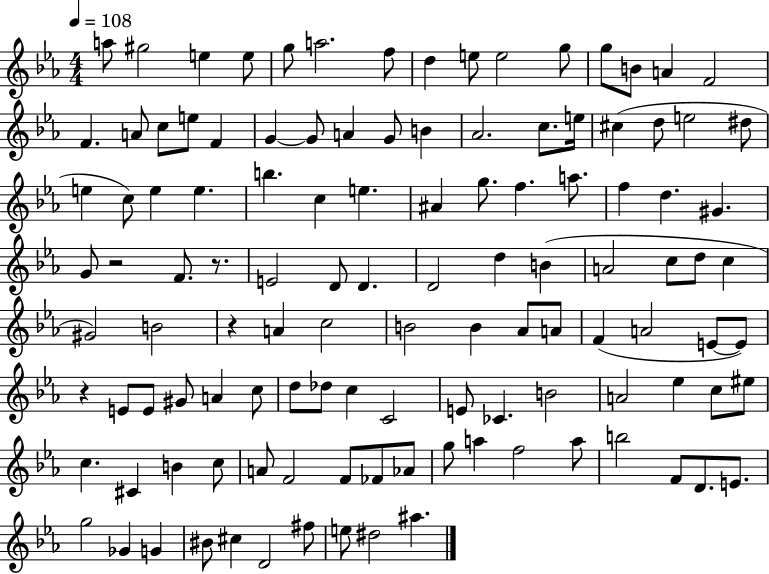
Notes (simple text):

A5/e G#5/h E5/q E5/e G5/e A5/h. F5/e D5/q E5/e E5/h G5/e G5/e B4/e A4/q F4/h F4/q. A4/e C5/e E5/e F4/q G4/q G4/e A4/q G4/e B4/q Ab4/h. C5/e. E5/s C#5/q D5/e E5/h D#5/e E5/q C5/e E5/q E5/q. B5/q. C5/q E5/q. A#4/q G5/e. F5/q. A5/e. F5/q D5/q. G#4/q. G4/e R/h F4/e. R/e. E4/h D4/e D4/q. D4/h D5/q B4/q A4/h C5/e D5/e C5/q G#4/h B4/h R/q A4/q C5/h B4/h B4/q Ab4/e A4/e F4/q A4/h E4/e E4/e R/q E4/e E4/e G#4/e A4/q C5/e D5/e Db5/e C5/q C4/h E4/e Cb4/q. B4/h A4/h Eb5/q C5/e E#5/e C5/q. C#4/q B4/q C5/e A4/e F4/h F4/e Fb4/e Ab4/e G5/e A5/q F5/h A5/e B5/h F4/e D4/e. E4/e. G5/h Gb4/q G4/q B#4/e C#5/q D4/h F#5/e E5/e D#5/h A#5/q.